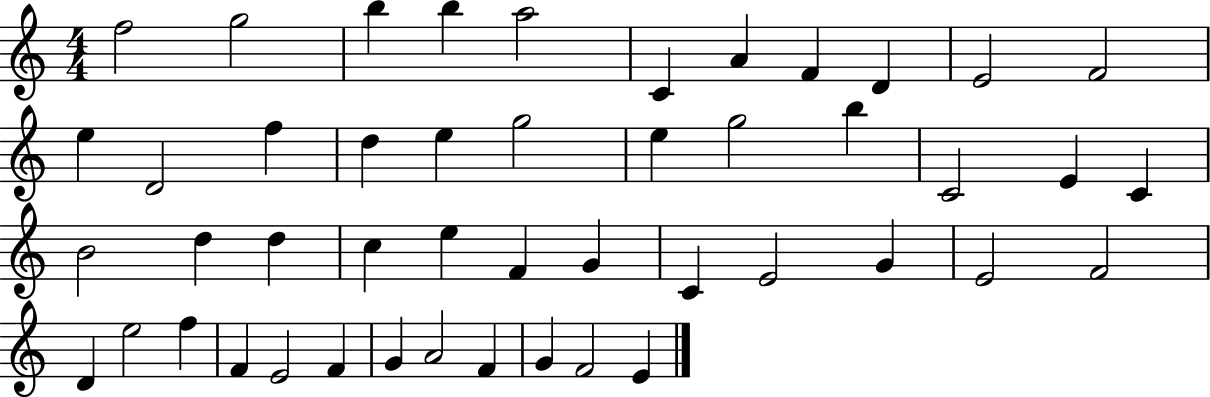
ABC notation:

X:1
T:
M:4/4
L:1/8
K:C
f4 g4 | b2 b2 a4 | C2 A2 F2 D2 | E4 F4 |
e2 D4 f2 | d2 e2 g4 | e2 g4 b2 | C4 E2 C2 |
B4 d2 d2 | c2 e2 F2 G2 | C2 E4 G2 | E4 F4 |
D2 e4 f2 | F2 E4 F2 | G2 A4 F2 | G2 F4 E2 |]